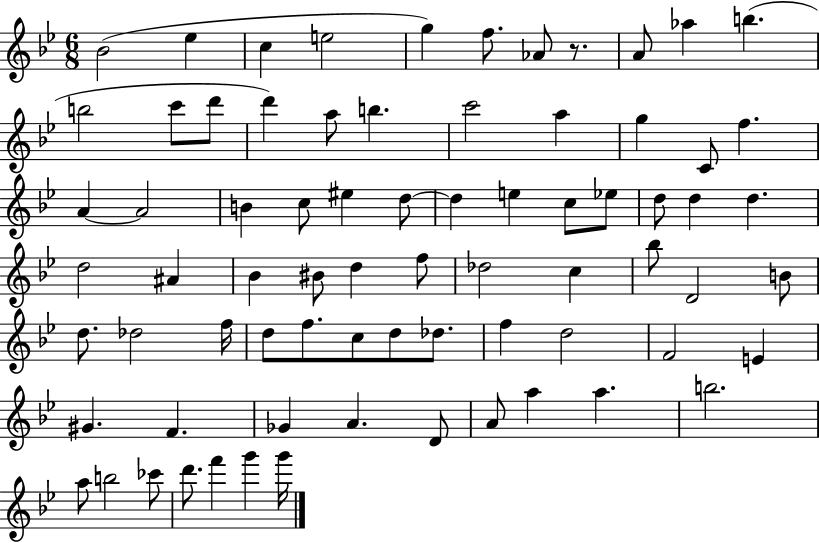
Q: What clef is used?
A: treble